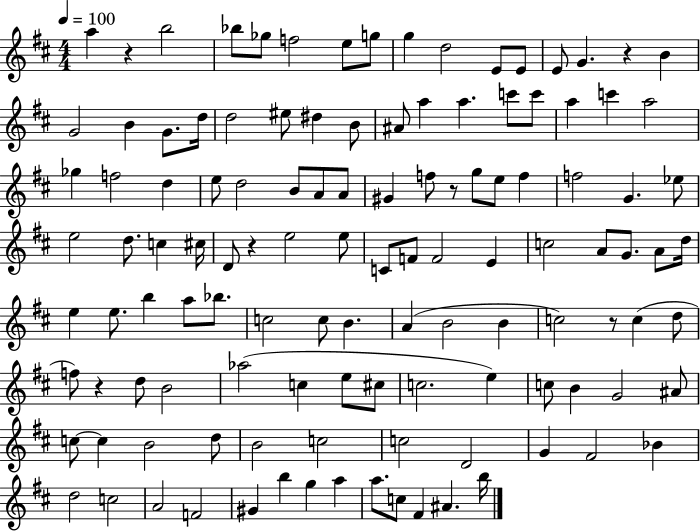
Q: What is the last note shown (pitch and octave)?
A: B5